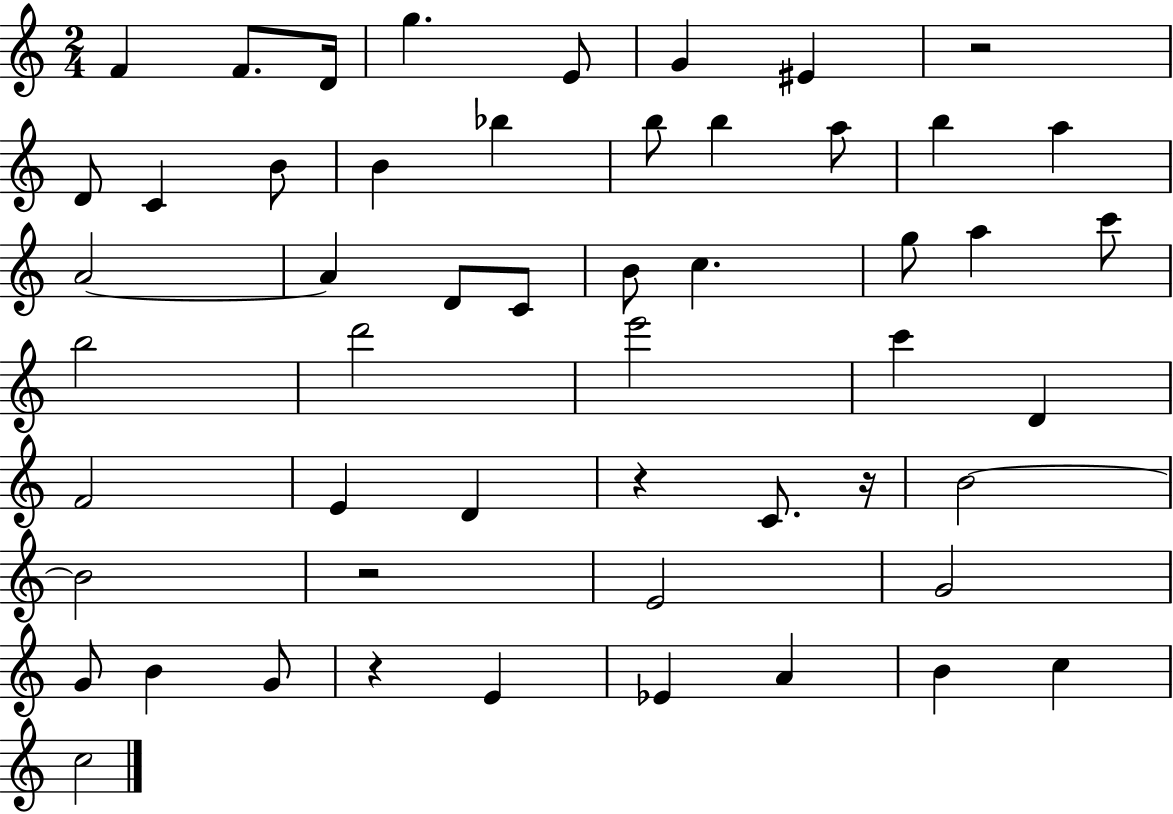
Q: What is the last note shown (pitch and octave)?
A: C5